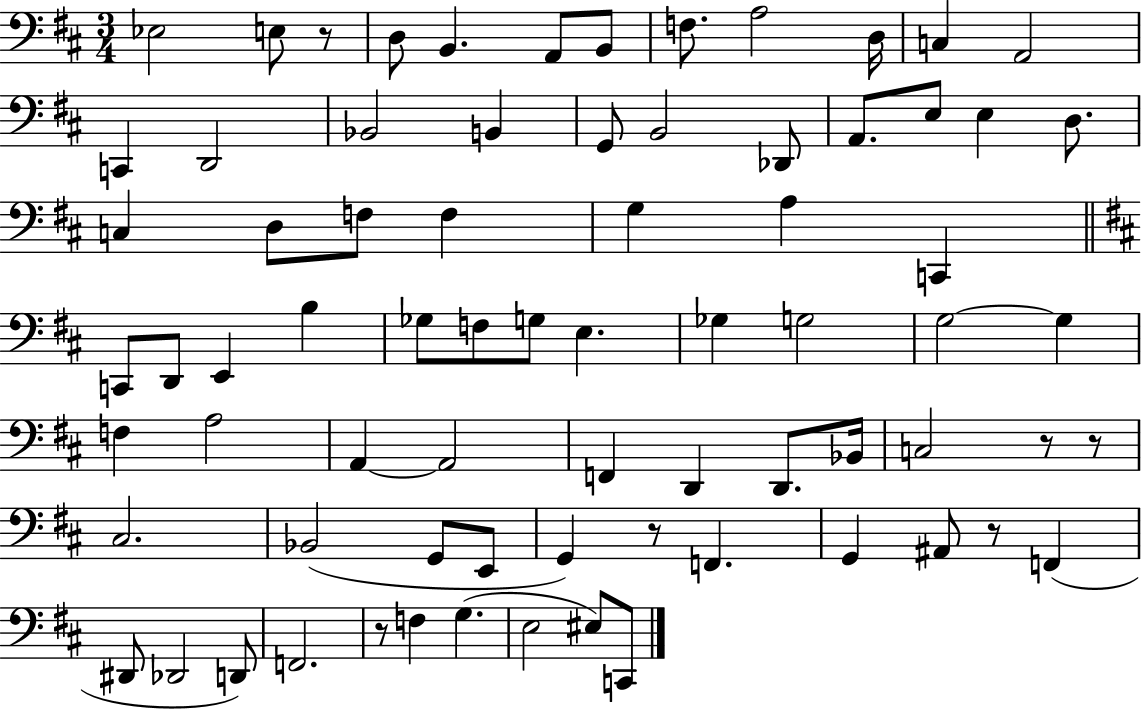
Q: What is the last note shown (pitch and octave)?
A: C2